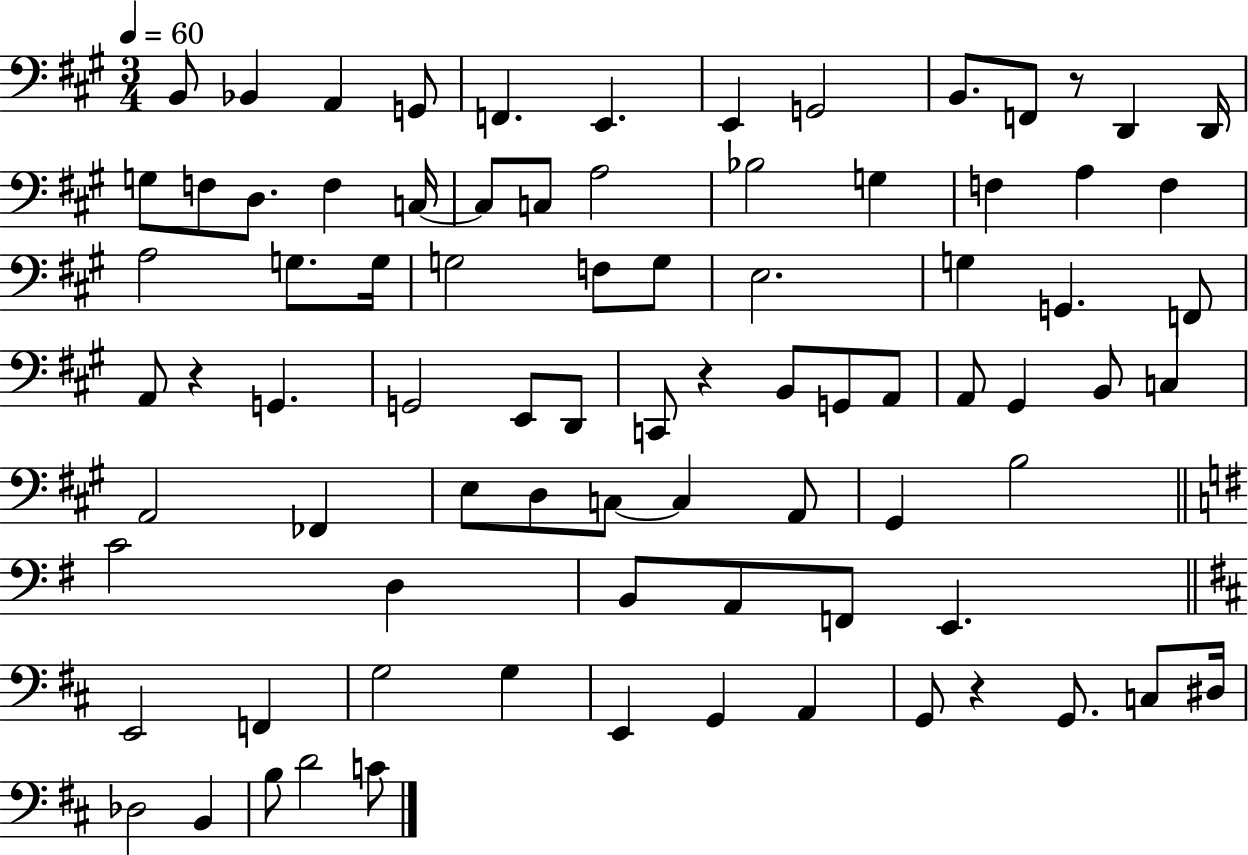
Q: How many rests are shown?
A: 4